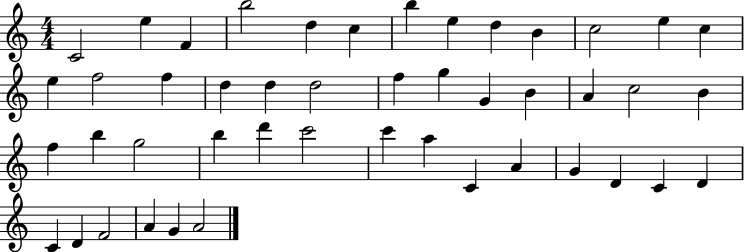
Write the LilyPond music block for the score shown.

{
  \clef treble
  \numericTimeSignature
  \time 4/4
  \key c \major
  c'2 e''4 f'4 | b''2 d''4 c''4 | b''4 e''4 d''4 b'4 | c''2 e''4 c''4 | \break e''4 f''2 f''4 | d''4 d''4 d''2 | f''4 g''4 g'4 b'4 | a'4 c''2 b'4 | \break f''4 b''4 g''2 | b''4 d'''4 c'''2 | c'''4 a''4 c'4 a'4 | g'4 d'4 c'4 d'4 | \break c'4 d'4 f'2 | a'4 g'4 a'2 | \bar "|."
}